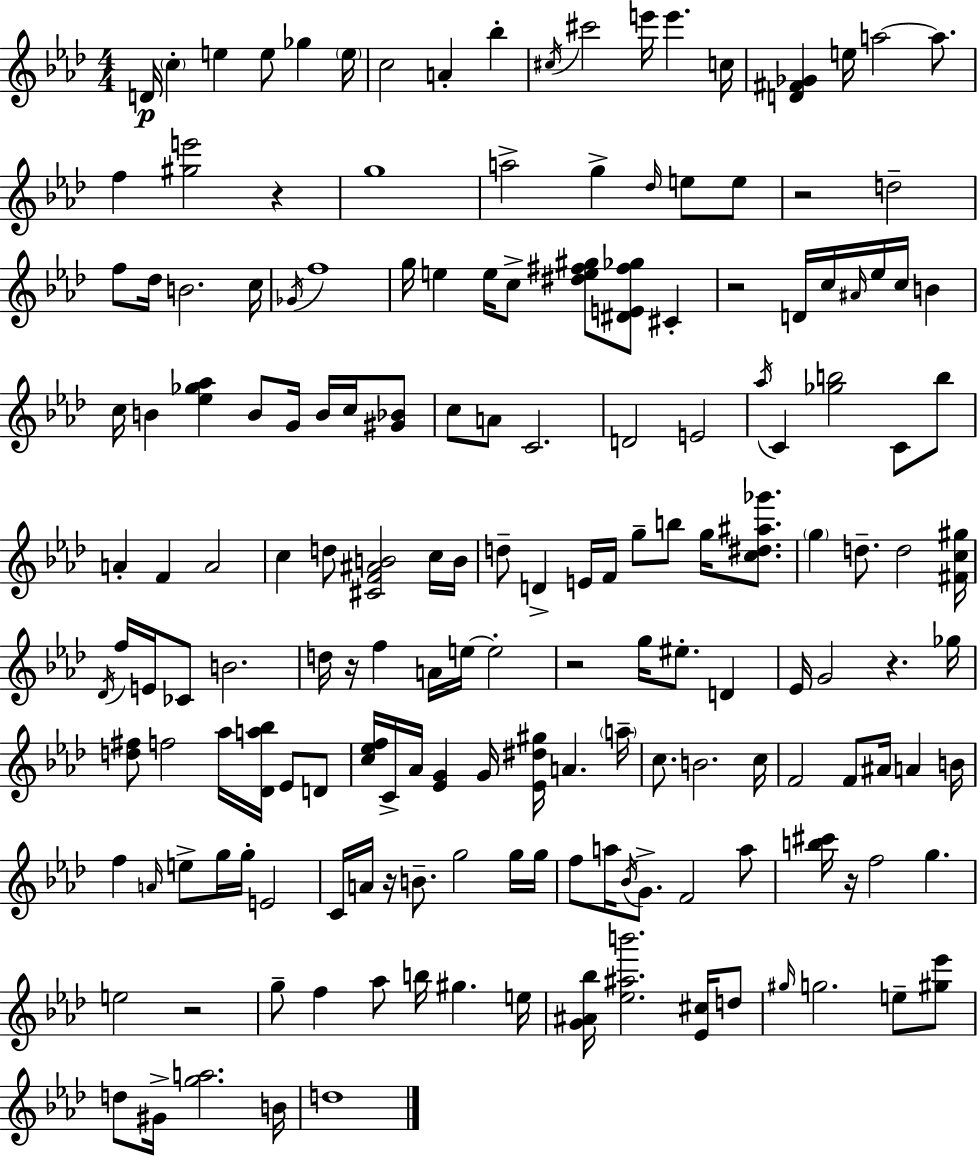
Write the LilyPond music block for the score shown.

{
  \clef treble
  \numericTimeSignature
  \time 4/4
  \key aes \major
  d'16\p \parenthesize c''4-. e''4 e''8 ges''4 \parenthesize e''16 | c''2 a'4-. bes''4-. | \acciaccatura { cis''16 } cis'''2 e'''16 e'''4. c''16 | <d' fis' ges'>4 e''16 a''2~ a''8. | \break f''4 <gis'' e'''>2 r4 | g''1 | a''2-> g''4-> \grace { des''16 } e''8 e''8 | r2 d''2-- | \break f''8 des''16 b'2. c''16 | \acciaccatura { ges'16 } f''1 | g''16 e''4 e''16 c''8-> <dis'' e'' fis'' gis''>8 <dis' e' fis'' ges''>8 cis'4-. | r2 d'16 c''16 \grace { ais'16 } ees''16 c''16 b'4 | \break c''16 b'4 <ees'' ges'' aes''>4 b'8 g'16 b'16 c''16 <gis' bes'>8 | c''8 a'8 c'2. | d'2 e'2 | \acciaccatura { aes''16 } c'4 <ges'' b''>2 c'8 b''8 | \break a'4-. f'4 a'2 | c''4 d''8 <cis' f' ais' b'>2 c''16 b'16 | d''8-- d'4-> e'16 f'16 g''8-- b''8 g''16 <c'' dis'' ais'' ges'''>8. | \parenthesize g''4 d''8.-- d''2 <fis' c'' gis''>16 | \break \acciaccatura { des'16 } f''16 e'16 ces'8 b'2. | d''16 r16 f''4 a'16 e''16~ e''2-. | r2 g''16 eis''8.-. d'4 | ees'16 g'2 r4. ges''16 | \break <d'' fis''>8 f''2 aes''16 <des' a'' bes''>16 ees'8 d'8 | <c'' ees'' f''>16 c'16-> aes'16 <ees' g'>4 g'16 <ees' dis'' gis''>16 a'4. \parenthesize a''16-- | c''8. b'2. c''16 | f'2 f'8 ais'16 a'4 b'16 | \break f''4 \grace { a'16 } e''8-> g''16 g''16-. e'2 | c'16 a'16 r16 b'8.-- g''2 g''16 g''16 | f''8 a''16 \acciaccatura { bes'16 } g'8.-> f'2 a''8 | <b'' cis'''>16 r16 f''2 g''4. | \break e''2 r2 | g''8-- f''4 aes''8 b''16 gis''4. e''16 | <g' ais' bes''>16 <ees'' ais'' b'''>2. <ees' cis''>16 d''8 | \grace { gis''16 } g''2. e''8-- <gis'' ees'''>8 | \break d''8 gis'16-> <g'' a''>2. b'16 | d''1 | \bar "|."
}